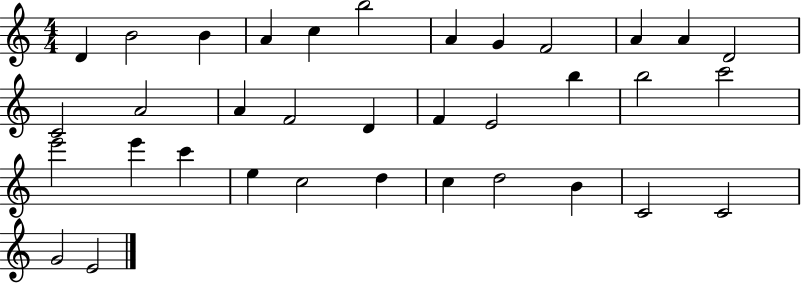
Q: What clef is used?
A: treble